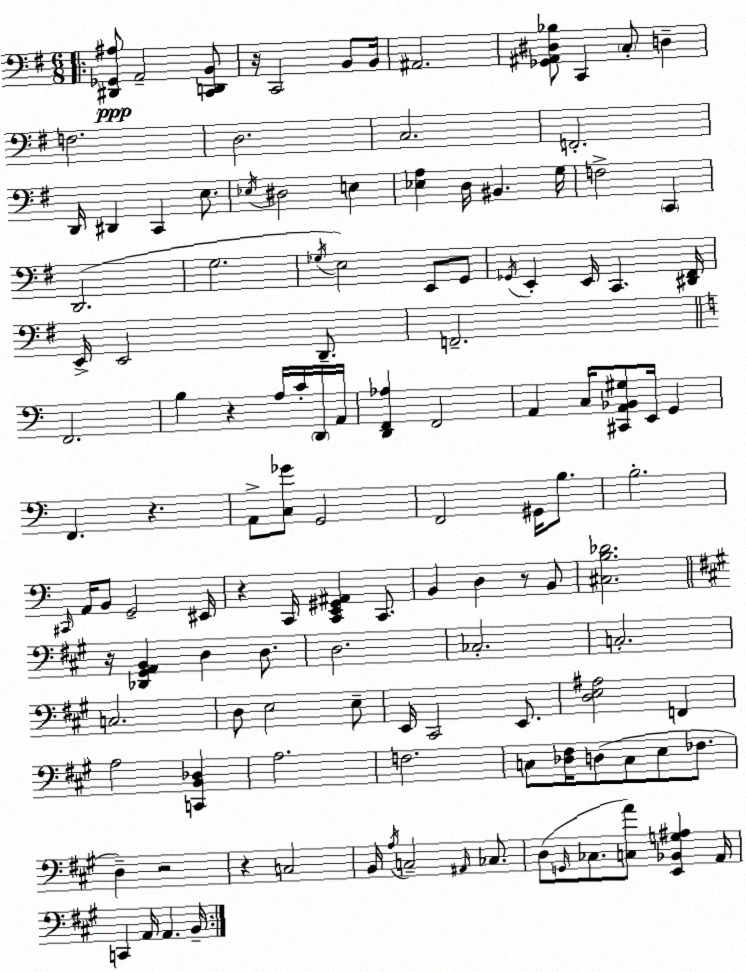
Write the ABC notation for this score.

X:1
T:
M:6/8
L:1/8
K:Em clef=bass
|: !ppp![^D,,_G,,^A,] !tenuto!=A,,4 [C,,=D,,B,,] | z/2 C,,4 B,, B,,/2 | ^A,,6 | [_G,,^A,,^D,_B,] C,,2 .C, !tenuto!=D,2 |
=F,6 | D,6 | C,6 | .=F,,6 |
D,,/2 ^D,,2 C,,2 E,3/2 | {/_E,/2} ^D,4 =E,2 | [_E,A,]2 D,/2 ^B,,3 G,/2 | !accent!=F,4 C,,2 |
(D,,6 | G,6 | {/_G,/2} E,4) E,, =G,, | {/_G,,/2} .E,,2 E,,/2 C,,3 [^D,,F,,]/2 |
!accent!E,,/2 E,,4 !tenuto!D,,3/2 | !tenuto!=F,,6 ||
K:C clef=bass
F,,6 | B,2 z2 A,/2 .C/2 D,,/2 A,,/2 | [D,,F,,_A,]2 F,,4 | A,,2 C,/2 [^C,,A,,_B,,^G,] E,,/2 =G,,2 |
F,,3 z3 | !accent!A,, [C,_G] =G,,4 | F,,4 ^G,,/2 B,3/2 | .B,6 |
{^C,,/2} A,,/2 B,, !tenuto!G,,4 ^E,,/2 | z2 C,,/2 [C,,E,,^G,,^A,,]2 C,,3/2 | B,,2 D,2 z B,, | [^C,B,_D]6 ||
K:A clef=bass
z/2 [_D,,G,,A,,B,,]2 =D,2 =D,3/2 | D,6 | ._C,6 | .=C,6 |
=C,6 | D, E,4 !tenuto!E, | E,,/2 C,,4 E,,3/2 | [D,E,^A,]4 =F,,2 |
A,4 [=C,,B,,_D,]2 | A,6 | =F,6 | =C, [_D,F,]/2 (=D, =C, E, _F,3/2 |
!tenuto!D,2) z4 | z2 =C,4 | B,,/2 {/A,/2} !tenuto!=C,4 {^A,,/2} _C,3/2 | (D, {=G,,/2} _C,3/2 [=C,A]) [E,,_B,,=G,^A,]2 =A,,/2 |
=C,,2 A,,/2 A,,3 !tenuto!B,,/2 :|